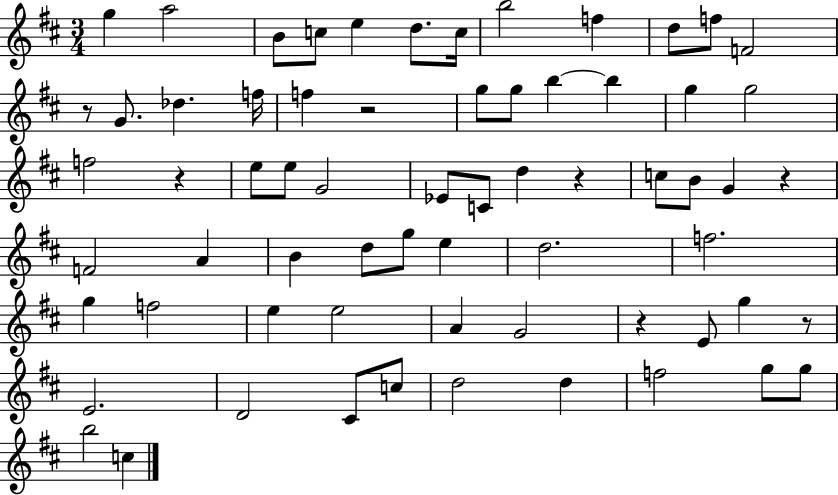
G5/q A5/h B4/e C5/e E5/q D5/e. C5/s B5/h F5/q D5/e F5/e F4/h R/e G4/e. Db5/q. F5/s F5/q R/h G5/e G5/e B5/q B5/q G5/q G5/h F5/h R/q E5/e E5/e G4/h Eb4/e C4/e D5/q R/q C5/e B4/e G4/q R/q F4/h A4/q B4/q D5/e G5/e E5/q D5/h. F5/h. G5/q F5/h E5/q E5/h A4/q G4/h R/q E4/e G5/q R/e E4/h. D4/h C#4/e C5/e D5/h D5/q F5/h G5/e G5/e B5/h C5/q